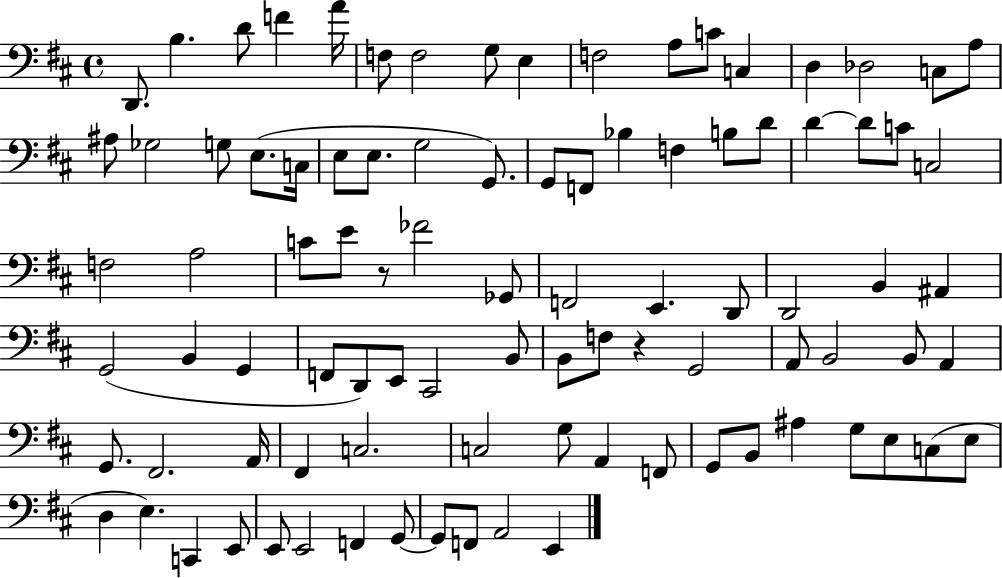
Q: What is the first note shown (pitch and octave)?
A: D2